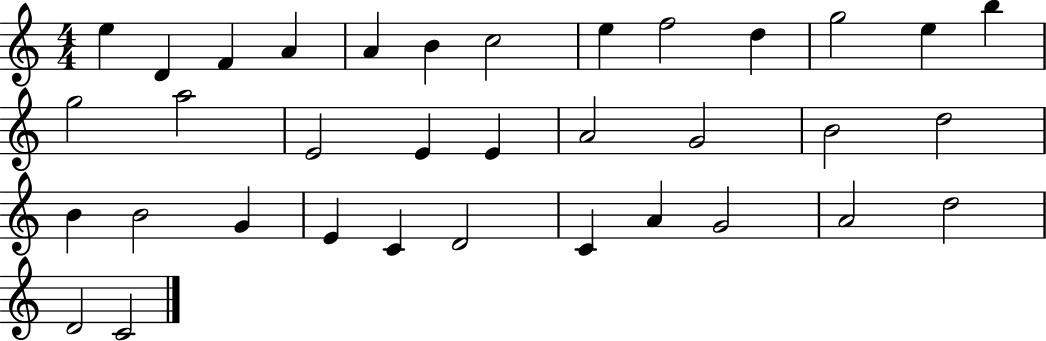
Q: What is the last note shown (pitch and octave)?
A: C4